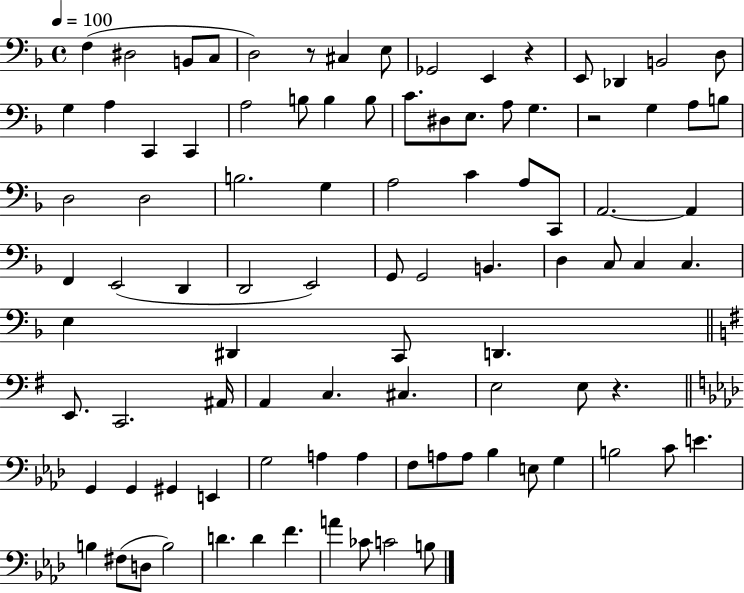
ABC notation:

X:1
T:
M:C
L:1/8
Q:1/4=100
K:F clef=bass
(F,2 ^D,4 =B,, C, | D,4) z ^C,2 E, | _G,,4 E,,2 z2 | E,, _D,,2 =B,,4 =D, |
G,2 A,2 C,,2 C,,2 | A,4 =B, =B,2 =B, | C3/2 ^D, E,3/2 A, G,3 | z4 G,2 A, =B, |
D,4 D,4 | =B,6 G,2 | A,4 C2 A, C,, | A,,6- A,,2 |
F,,2 (E,,4 D,,2 | D,,4 E,,4) | G,, G,,4 =B,,3 | D,2 C, C,2 C,3 |
E,2 ^D,,2 C,, =D,,3 ||
K:G clef=bass
E,,3/2 C,,6 ^A,,/2 | A,,2 C,3 ^C,3 | E,4 E, z3 ||
K:Fm clef=bass
G,,2 G,,2 ^G,,2 =E,,2 | G,4 =A,2 =A,2 | F, =A, =A, B,2 =E, G,2 | =B,4 C =E3 |
=B,2 (^F, =D, =B,4) | =D3 =D2 F3 | =A2 _C =C4 =B, |]